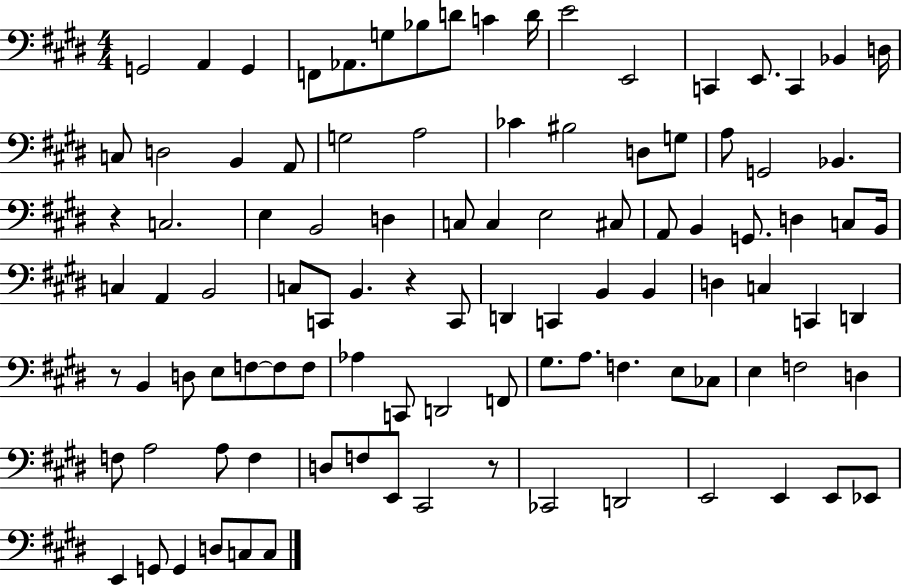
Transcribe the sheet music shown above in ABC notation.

X:1
T:
M:4/4
L:1/8
K:E clef=bass
=G,,4 A,,2 =G,,2 | =F,, _A,,3/2 =G, _B, =D =C2 =D/2 | E4 E,,4 | =C,,2 E,,3/2 =C,,2 _B,,2 =D,/2 |
=C, =D,4 B,,2 A,, | =G,4 A,4 | _C2 ^B,4 =D, =G, | A, =G,,4 _B,,3 |
z2 =C,6 | E,2 B,,4 =D,2 | =C, =C,2 E,4 ^C, | A,, B,,2 =G,,3/2 =D,2 =C, B,,/2 |
=C,2 A,,2 B,,4 | =C, =C,, B,,3 z2 =C,, | =D,,2 =C,,2 B,,2 B,,2 | =D,2 =C,2 =C,,2 =D,,2 |
z B,,2 =D, E, =F,- =F, =F, | _A,2 =C,, =D,,4 =F,, | G,3/2 A,3/2 =F,3 E, _C, | E,2 =F,4 =D,2 |
=F, A,4 A, =F,2 | =D, =F, E,, C,,4 z | _C,,4 =D,,4 | E,,4 E,,2 E,, _E,, |
E,,2 =G,, =G,,2 =D, =C, =C, |]